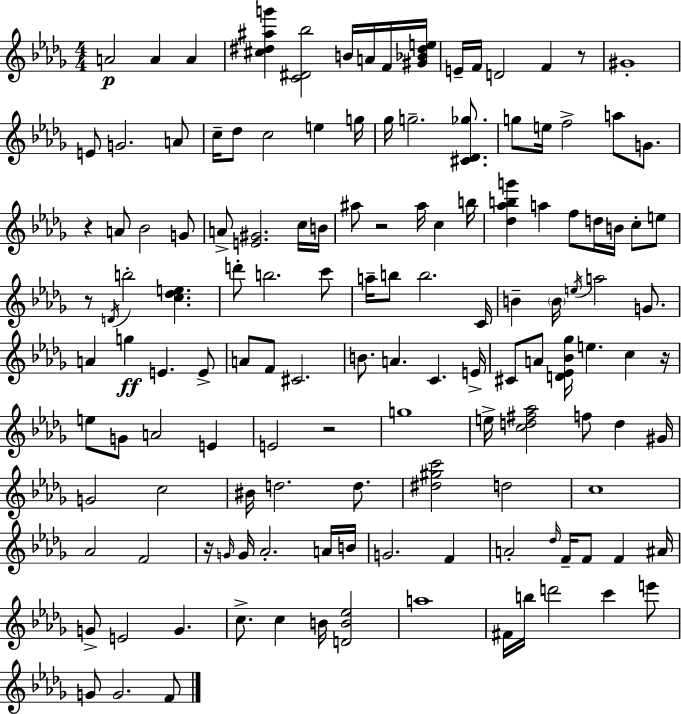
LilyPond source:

{
  \clef treble
  \numericTimeSignature
  \time 4/4
  \key bes \minor
  a'2\p a'4 a'4 | <cis'' dis'' ais'' g'''>4 <c' dis' bes''>2 b'16 a'16 f'16 <gis' bes' dis'' e''>16 | e'16-- f'16 d'2 f'4 r8 | gis'1-. | \break e'8 g'2. a'8 | c''16-- des''8 c''2 e''4 g''16 | ges''16 g''2.-- <cis' des' ges''>8. | g''8 e''16 f''2-> a''8 g'8. | \break r4 a'8 bes'2 g'8 | a'8-> <e' gis'>2. c''16 b'16 | ais''8 r2 ais''16 c''4 b''16 | <des'' aes'' b'' g'''>4 a''4 f''8 d''16 b'16 c''8-. e''8 | \break r8 \acciaccatura { d'16 } b''2-. <c'' des'' e''>4. | d'''8-. b''2. c'''8 | a''16-- b''8 b''2. c'16 | b'4-- \parenthesize b'16 \acciaccatura { e''16 } a''2 g'8. | \break a'4 g''4\ff e'4. e'8-> | a'8 f'8 cis'2. | b'8. a'4. c'4. e'16-> | cis'8 a'8 <d' ees' bes' ges''>16 e''4. c''4 r16 | \break e''8 g'8 a'2 e'4 | e'2 r2 | g''1 | e''16-> <c'' d'' fis'' aes''>2 f''8 d''4 gis'16 | \break g'2 c''2 | bis'16 d''2. d''8. | <dis'' gis'' c'''>2 d''2 | c''1 | \break aes'2 f'2 | r16 \grace { g'16 } g'16 aes'2.-. a'16 b'16 | g'2. f'4 | a'2-. \grace { des''16 } f'16-- f'8 f'4 ais'16 | \break g'8-> e'2 g'4. | c''8.-> c''4 b'16 <d' b' ees''>2 | a''1 | fis'16 b''16 d'''2 c'''4 e'''8 | \break g'8 g'2. f'8 | \bar "|."
}